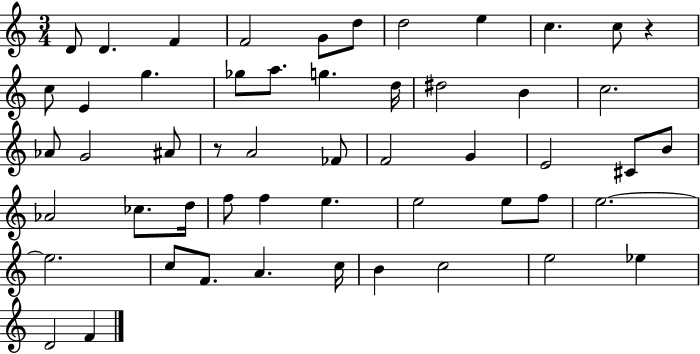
X:1
T:
M:3/4
L:1/8
K:C
D D3 F2 | F4 G d | d4 e2 | c3 c z2 |
c E2 g3 | _g a3/2 =g3 d/2 | ^d4 B2 | c6 |
_A G4 ^A | z A4 _F | F4 G2 | E4 ^C B |
_A4 _c3/2 d/2 | f f2 e3 | e4 e f | e6- |
e6 | c F3/2 A3 c/2 | B2 c4 | e4 _e2 |
D4 F2 |]